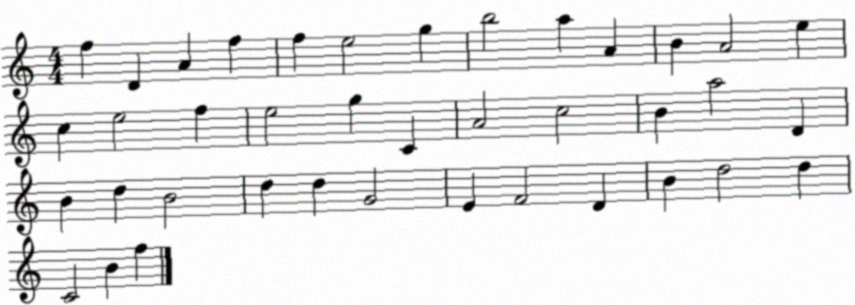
X:1
T:
M:4/4
L:1/8
K:C
f2 D2 A2 f2 | f2 e4 g2 | b4 a2 A2 | B2 A4 e2 |
c2 e4 f2 | e4 g2 C2 | A4 c4 | B2 a4 D2 |
B2 d2 B4 | d2 d2 G4 | E2 F4 D2 | B2 d4 d2 |
C4 B2 f2 |]